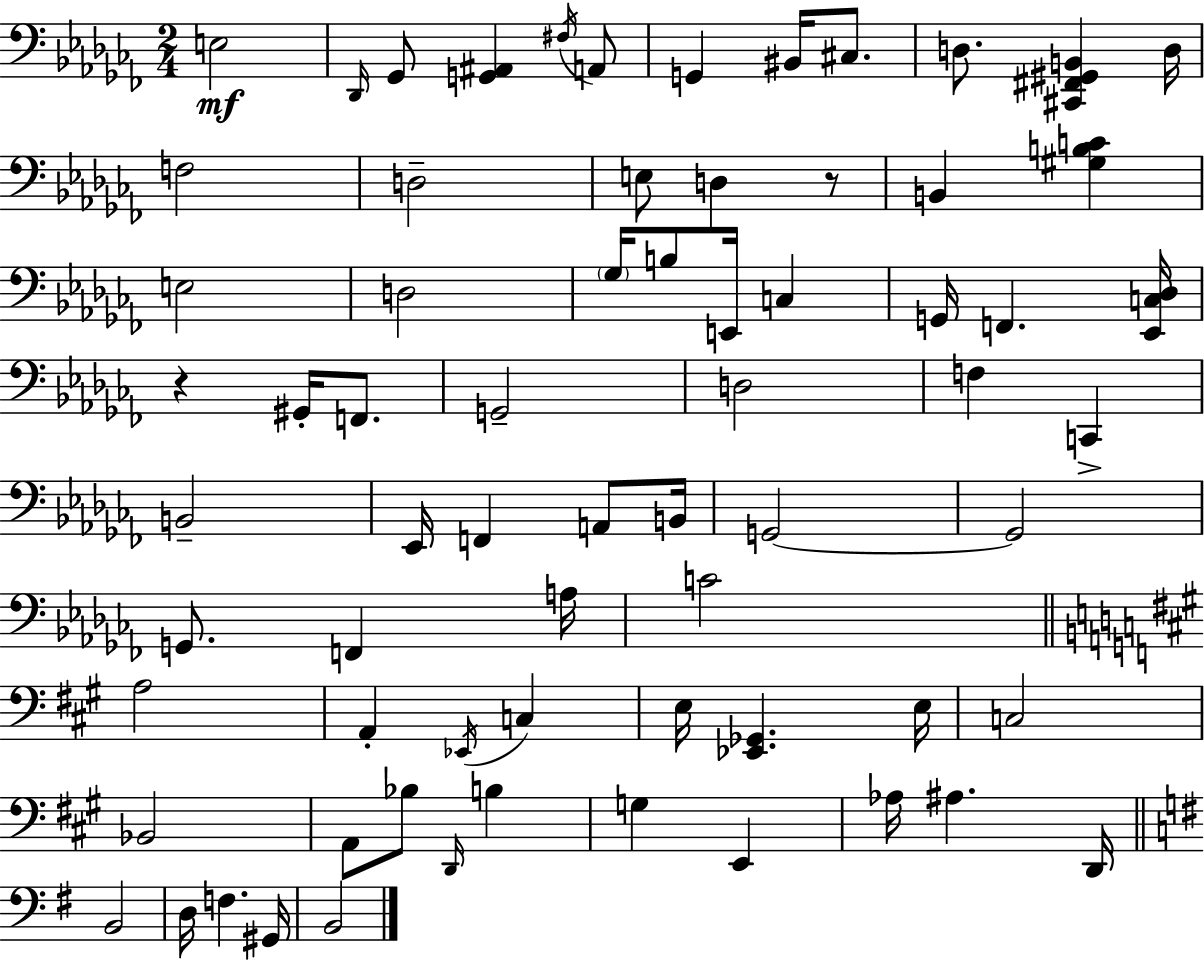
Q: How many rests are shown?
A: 2